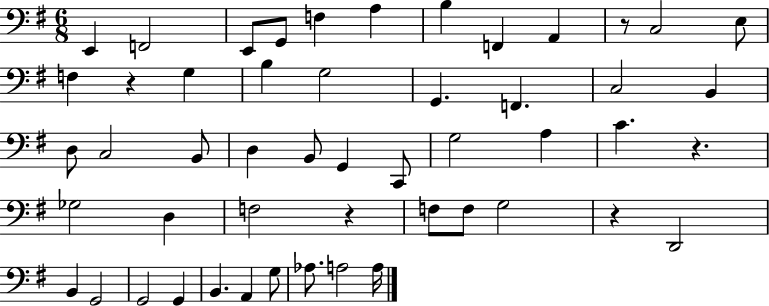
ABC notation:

X:1
T:
M:6/8
L:1/8
K:G clef=bass
E,,2 =F,,4 | E,, G,, =F,2 A,2 | B,2 =F,,2 A,,2 | z C,4 E, |
=F,2 z2 G,2 | B,2 G,4 | G,,3 =F,,3 | C,4 B,,2 |
D, C,4 B,, | D,2 B,, G,,2 C,, | G,4 A,2 | C3 z3 |
_G,4 D,2 | =F,4 z2 | =F, =F, G,4 | z2 D,,4 |
B,,2 G,,4 | G,,4 G,,2 | B,,3 A,,2 G, | _A,3/2 =A,4 =A,/2 |]